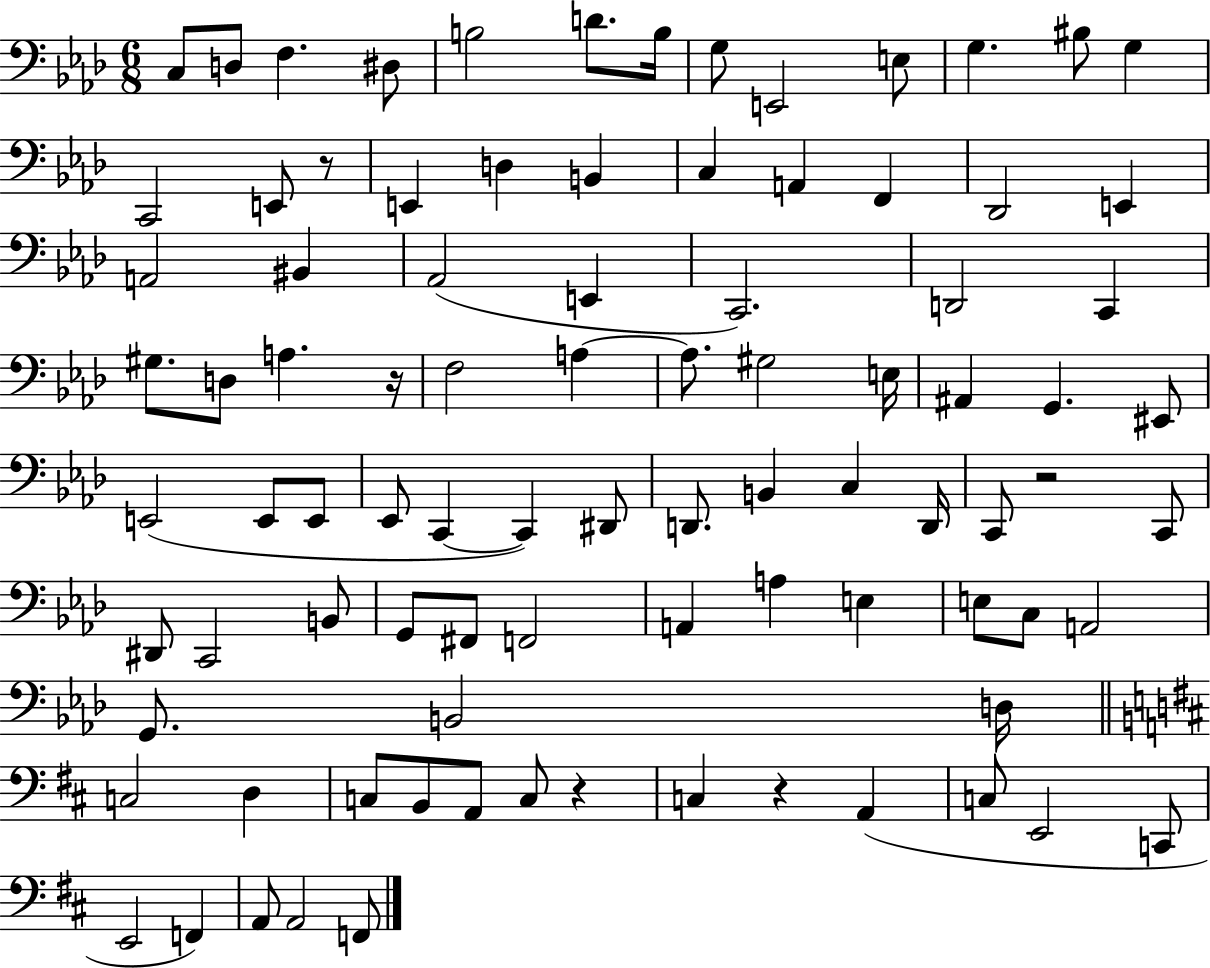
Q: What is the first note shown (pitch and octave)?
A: C3